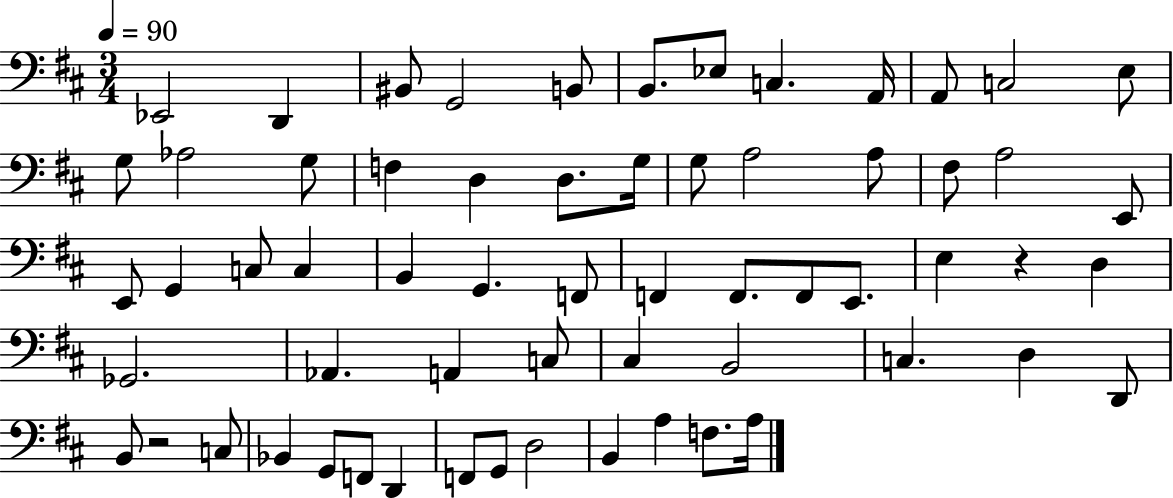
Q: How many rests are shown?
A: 2